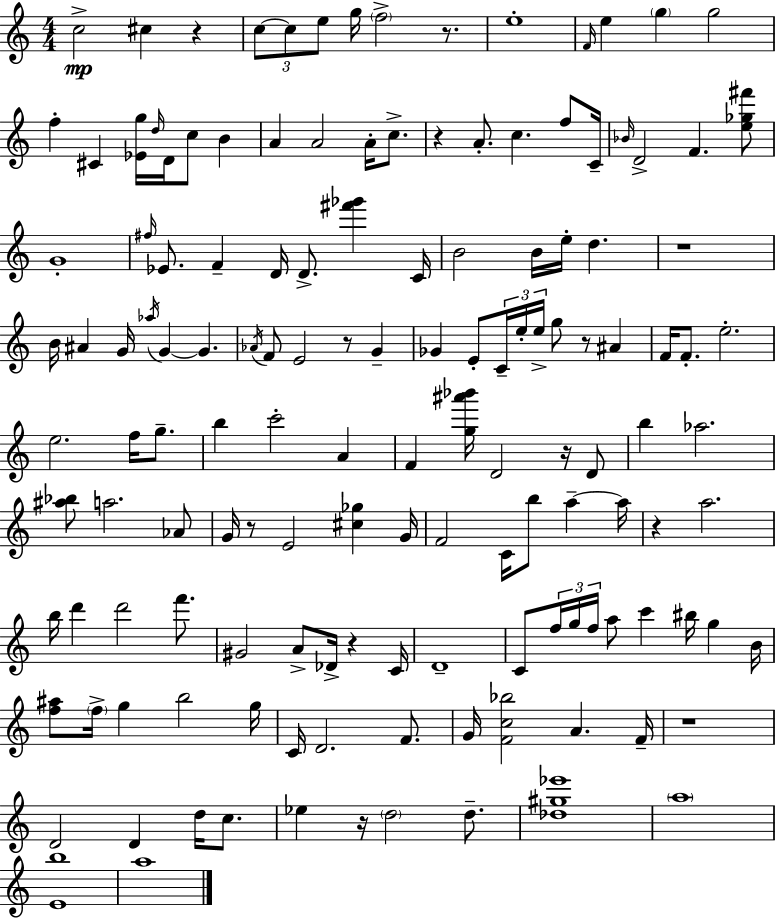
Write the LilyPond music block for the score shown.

{
  \clef treble
  \numericTimeSignature
  \time 4/4
  \key c \major
  c''2->\mp cis''4 r4 | \tuplet 3/2 { c''8~ c''8 e''8 } g''16 \parenthesize f''2-> r8. | e''1-. | \grace { f'16 } e''4 \parenthesize g''4 g''2 | \break f''4-. cis'4 <ees' g''>16 \grace { d''16 } d'16 c''8 b'4 | a'4 a'2 a'16-. c''8.-> | r4 a'8.-. c''4. f''8 c'16-- | \grace { bes'16 } d'2-> f'4. <e'' ges'' fis'''>8 | \break g'1-. | \grace { fis''16 } ees'8. f'4-- d'16 d'8.-> <fis''' ges'''>4 c'16 | b'2 b'16 e''16-. d''4. | r1 | \break b'16 ais'4 g'16 \acciaccatura { aes''16 } g'4~ g'4. | \acciaccatura { aes'16 } f'8 e'2 r8 g'4-- | ges'4 e'8-. \tuplet 3/2 { c'16-- e''16-. e''16-> } g''8 r8 ais'4 | f'16 f'8.-. e''2.-. | \break e''2. f''16 g''8.-- | b''4 c'''2-. a'4 | f'4 <g'' ais''' bes'''>16 d'2 r16 d'8 | b''4 aes''2. | \break <ais'' bes''>8 a''2. aes'8 | g'16 r8 e'2 <cis'' ges''>4 g'16 | f'2 c'16 b''8 a''4--~ a''16 | r4 a''2. | \break b''16 d'''4 d'''2 f'''8. | gis'2 a'8-> des'16-> r4 c'16 | d'1-- | c'8 \tuplet 3/2 { f''16 g''16 f''16 } a''8 c'''4 bis''16 g''4 b'16 | \break <f'' ais''>8 \parenthesize f''16-> g''4 b''2 g''16 | c'16 d'2. f'8. | g'16 <f' c'' bes''>2 a'4. f'16-- | r1 | \break d'2 d'4 d''16 c''8. | ees''4 r16 \parenthesize d''2 d''8.-- | <des'' gis'' ees'''>1 | \parenthesize a''1 | \break <e' b''>1 | a''1 | \bar "|."
}